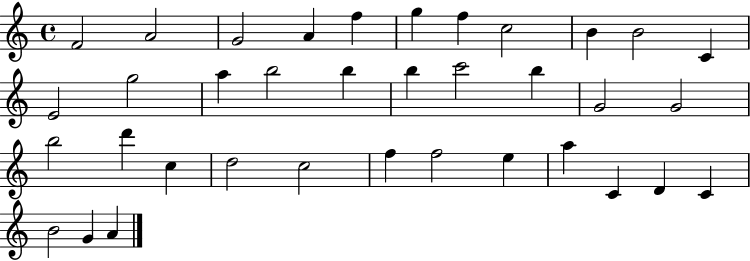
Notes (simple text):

F4/h A4/h G4/h A4/q F5/q G5/q F5/q C5/h B4/q B4/h C4/q E4/h G5/h A5/q B5/h B5/q B5/q C6/h B5/q G4/h G4/h B5/h D6/q C5/q D5/h C5/h F5/q F5/h E5/q A5/q C4/q D4/q C4/q B4/h G4/q A4/q